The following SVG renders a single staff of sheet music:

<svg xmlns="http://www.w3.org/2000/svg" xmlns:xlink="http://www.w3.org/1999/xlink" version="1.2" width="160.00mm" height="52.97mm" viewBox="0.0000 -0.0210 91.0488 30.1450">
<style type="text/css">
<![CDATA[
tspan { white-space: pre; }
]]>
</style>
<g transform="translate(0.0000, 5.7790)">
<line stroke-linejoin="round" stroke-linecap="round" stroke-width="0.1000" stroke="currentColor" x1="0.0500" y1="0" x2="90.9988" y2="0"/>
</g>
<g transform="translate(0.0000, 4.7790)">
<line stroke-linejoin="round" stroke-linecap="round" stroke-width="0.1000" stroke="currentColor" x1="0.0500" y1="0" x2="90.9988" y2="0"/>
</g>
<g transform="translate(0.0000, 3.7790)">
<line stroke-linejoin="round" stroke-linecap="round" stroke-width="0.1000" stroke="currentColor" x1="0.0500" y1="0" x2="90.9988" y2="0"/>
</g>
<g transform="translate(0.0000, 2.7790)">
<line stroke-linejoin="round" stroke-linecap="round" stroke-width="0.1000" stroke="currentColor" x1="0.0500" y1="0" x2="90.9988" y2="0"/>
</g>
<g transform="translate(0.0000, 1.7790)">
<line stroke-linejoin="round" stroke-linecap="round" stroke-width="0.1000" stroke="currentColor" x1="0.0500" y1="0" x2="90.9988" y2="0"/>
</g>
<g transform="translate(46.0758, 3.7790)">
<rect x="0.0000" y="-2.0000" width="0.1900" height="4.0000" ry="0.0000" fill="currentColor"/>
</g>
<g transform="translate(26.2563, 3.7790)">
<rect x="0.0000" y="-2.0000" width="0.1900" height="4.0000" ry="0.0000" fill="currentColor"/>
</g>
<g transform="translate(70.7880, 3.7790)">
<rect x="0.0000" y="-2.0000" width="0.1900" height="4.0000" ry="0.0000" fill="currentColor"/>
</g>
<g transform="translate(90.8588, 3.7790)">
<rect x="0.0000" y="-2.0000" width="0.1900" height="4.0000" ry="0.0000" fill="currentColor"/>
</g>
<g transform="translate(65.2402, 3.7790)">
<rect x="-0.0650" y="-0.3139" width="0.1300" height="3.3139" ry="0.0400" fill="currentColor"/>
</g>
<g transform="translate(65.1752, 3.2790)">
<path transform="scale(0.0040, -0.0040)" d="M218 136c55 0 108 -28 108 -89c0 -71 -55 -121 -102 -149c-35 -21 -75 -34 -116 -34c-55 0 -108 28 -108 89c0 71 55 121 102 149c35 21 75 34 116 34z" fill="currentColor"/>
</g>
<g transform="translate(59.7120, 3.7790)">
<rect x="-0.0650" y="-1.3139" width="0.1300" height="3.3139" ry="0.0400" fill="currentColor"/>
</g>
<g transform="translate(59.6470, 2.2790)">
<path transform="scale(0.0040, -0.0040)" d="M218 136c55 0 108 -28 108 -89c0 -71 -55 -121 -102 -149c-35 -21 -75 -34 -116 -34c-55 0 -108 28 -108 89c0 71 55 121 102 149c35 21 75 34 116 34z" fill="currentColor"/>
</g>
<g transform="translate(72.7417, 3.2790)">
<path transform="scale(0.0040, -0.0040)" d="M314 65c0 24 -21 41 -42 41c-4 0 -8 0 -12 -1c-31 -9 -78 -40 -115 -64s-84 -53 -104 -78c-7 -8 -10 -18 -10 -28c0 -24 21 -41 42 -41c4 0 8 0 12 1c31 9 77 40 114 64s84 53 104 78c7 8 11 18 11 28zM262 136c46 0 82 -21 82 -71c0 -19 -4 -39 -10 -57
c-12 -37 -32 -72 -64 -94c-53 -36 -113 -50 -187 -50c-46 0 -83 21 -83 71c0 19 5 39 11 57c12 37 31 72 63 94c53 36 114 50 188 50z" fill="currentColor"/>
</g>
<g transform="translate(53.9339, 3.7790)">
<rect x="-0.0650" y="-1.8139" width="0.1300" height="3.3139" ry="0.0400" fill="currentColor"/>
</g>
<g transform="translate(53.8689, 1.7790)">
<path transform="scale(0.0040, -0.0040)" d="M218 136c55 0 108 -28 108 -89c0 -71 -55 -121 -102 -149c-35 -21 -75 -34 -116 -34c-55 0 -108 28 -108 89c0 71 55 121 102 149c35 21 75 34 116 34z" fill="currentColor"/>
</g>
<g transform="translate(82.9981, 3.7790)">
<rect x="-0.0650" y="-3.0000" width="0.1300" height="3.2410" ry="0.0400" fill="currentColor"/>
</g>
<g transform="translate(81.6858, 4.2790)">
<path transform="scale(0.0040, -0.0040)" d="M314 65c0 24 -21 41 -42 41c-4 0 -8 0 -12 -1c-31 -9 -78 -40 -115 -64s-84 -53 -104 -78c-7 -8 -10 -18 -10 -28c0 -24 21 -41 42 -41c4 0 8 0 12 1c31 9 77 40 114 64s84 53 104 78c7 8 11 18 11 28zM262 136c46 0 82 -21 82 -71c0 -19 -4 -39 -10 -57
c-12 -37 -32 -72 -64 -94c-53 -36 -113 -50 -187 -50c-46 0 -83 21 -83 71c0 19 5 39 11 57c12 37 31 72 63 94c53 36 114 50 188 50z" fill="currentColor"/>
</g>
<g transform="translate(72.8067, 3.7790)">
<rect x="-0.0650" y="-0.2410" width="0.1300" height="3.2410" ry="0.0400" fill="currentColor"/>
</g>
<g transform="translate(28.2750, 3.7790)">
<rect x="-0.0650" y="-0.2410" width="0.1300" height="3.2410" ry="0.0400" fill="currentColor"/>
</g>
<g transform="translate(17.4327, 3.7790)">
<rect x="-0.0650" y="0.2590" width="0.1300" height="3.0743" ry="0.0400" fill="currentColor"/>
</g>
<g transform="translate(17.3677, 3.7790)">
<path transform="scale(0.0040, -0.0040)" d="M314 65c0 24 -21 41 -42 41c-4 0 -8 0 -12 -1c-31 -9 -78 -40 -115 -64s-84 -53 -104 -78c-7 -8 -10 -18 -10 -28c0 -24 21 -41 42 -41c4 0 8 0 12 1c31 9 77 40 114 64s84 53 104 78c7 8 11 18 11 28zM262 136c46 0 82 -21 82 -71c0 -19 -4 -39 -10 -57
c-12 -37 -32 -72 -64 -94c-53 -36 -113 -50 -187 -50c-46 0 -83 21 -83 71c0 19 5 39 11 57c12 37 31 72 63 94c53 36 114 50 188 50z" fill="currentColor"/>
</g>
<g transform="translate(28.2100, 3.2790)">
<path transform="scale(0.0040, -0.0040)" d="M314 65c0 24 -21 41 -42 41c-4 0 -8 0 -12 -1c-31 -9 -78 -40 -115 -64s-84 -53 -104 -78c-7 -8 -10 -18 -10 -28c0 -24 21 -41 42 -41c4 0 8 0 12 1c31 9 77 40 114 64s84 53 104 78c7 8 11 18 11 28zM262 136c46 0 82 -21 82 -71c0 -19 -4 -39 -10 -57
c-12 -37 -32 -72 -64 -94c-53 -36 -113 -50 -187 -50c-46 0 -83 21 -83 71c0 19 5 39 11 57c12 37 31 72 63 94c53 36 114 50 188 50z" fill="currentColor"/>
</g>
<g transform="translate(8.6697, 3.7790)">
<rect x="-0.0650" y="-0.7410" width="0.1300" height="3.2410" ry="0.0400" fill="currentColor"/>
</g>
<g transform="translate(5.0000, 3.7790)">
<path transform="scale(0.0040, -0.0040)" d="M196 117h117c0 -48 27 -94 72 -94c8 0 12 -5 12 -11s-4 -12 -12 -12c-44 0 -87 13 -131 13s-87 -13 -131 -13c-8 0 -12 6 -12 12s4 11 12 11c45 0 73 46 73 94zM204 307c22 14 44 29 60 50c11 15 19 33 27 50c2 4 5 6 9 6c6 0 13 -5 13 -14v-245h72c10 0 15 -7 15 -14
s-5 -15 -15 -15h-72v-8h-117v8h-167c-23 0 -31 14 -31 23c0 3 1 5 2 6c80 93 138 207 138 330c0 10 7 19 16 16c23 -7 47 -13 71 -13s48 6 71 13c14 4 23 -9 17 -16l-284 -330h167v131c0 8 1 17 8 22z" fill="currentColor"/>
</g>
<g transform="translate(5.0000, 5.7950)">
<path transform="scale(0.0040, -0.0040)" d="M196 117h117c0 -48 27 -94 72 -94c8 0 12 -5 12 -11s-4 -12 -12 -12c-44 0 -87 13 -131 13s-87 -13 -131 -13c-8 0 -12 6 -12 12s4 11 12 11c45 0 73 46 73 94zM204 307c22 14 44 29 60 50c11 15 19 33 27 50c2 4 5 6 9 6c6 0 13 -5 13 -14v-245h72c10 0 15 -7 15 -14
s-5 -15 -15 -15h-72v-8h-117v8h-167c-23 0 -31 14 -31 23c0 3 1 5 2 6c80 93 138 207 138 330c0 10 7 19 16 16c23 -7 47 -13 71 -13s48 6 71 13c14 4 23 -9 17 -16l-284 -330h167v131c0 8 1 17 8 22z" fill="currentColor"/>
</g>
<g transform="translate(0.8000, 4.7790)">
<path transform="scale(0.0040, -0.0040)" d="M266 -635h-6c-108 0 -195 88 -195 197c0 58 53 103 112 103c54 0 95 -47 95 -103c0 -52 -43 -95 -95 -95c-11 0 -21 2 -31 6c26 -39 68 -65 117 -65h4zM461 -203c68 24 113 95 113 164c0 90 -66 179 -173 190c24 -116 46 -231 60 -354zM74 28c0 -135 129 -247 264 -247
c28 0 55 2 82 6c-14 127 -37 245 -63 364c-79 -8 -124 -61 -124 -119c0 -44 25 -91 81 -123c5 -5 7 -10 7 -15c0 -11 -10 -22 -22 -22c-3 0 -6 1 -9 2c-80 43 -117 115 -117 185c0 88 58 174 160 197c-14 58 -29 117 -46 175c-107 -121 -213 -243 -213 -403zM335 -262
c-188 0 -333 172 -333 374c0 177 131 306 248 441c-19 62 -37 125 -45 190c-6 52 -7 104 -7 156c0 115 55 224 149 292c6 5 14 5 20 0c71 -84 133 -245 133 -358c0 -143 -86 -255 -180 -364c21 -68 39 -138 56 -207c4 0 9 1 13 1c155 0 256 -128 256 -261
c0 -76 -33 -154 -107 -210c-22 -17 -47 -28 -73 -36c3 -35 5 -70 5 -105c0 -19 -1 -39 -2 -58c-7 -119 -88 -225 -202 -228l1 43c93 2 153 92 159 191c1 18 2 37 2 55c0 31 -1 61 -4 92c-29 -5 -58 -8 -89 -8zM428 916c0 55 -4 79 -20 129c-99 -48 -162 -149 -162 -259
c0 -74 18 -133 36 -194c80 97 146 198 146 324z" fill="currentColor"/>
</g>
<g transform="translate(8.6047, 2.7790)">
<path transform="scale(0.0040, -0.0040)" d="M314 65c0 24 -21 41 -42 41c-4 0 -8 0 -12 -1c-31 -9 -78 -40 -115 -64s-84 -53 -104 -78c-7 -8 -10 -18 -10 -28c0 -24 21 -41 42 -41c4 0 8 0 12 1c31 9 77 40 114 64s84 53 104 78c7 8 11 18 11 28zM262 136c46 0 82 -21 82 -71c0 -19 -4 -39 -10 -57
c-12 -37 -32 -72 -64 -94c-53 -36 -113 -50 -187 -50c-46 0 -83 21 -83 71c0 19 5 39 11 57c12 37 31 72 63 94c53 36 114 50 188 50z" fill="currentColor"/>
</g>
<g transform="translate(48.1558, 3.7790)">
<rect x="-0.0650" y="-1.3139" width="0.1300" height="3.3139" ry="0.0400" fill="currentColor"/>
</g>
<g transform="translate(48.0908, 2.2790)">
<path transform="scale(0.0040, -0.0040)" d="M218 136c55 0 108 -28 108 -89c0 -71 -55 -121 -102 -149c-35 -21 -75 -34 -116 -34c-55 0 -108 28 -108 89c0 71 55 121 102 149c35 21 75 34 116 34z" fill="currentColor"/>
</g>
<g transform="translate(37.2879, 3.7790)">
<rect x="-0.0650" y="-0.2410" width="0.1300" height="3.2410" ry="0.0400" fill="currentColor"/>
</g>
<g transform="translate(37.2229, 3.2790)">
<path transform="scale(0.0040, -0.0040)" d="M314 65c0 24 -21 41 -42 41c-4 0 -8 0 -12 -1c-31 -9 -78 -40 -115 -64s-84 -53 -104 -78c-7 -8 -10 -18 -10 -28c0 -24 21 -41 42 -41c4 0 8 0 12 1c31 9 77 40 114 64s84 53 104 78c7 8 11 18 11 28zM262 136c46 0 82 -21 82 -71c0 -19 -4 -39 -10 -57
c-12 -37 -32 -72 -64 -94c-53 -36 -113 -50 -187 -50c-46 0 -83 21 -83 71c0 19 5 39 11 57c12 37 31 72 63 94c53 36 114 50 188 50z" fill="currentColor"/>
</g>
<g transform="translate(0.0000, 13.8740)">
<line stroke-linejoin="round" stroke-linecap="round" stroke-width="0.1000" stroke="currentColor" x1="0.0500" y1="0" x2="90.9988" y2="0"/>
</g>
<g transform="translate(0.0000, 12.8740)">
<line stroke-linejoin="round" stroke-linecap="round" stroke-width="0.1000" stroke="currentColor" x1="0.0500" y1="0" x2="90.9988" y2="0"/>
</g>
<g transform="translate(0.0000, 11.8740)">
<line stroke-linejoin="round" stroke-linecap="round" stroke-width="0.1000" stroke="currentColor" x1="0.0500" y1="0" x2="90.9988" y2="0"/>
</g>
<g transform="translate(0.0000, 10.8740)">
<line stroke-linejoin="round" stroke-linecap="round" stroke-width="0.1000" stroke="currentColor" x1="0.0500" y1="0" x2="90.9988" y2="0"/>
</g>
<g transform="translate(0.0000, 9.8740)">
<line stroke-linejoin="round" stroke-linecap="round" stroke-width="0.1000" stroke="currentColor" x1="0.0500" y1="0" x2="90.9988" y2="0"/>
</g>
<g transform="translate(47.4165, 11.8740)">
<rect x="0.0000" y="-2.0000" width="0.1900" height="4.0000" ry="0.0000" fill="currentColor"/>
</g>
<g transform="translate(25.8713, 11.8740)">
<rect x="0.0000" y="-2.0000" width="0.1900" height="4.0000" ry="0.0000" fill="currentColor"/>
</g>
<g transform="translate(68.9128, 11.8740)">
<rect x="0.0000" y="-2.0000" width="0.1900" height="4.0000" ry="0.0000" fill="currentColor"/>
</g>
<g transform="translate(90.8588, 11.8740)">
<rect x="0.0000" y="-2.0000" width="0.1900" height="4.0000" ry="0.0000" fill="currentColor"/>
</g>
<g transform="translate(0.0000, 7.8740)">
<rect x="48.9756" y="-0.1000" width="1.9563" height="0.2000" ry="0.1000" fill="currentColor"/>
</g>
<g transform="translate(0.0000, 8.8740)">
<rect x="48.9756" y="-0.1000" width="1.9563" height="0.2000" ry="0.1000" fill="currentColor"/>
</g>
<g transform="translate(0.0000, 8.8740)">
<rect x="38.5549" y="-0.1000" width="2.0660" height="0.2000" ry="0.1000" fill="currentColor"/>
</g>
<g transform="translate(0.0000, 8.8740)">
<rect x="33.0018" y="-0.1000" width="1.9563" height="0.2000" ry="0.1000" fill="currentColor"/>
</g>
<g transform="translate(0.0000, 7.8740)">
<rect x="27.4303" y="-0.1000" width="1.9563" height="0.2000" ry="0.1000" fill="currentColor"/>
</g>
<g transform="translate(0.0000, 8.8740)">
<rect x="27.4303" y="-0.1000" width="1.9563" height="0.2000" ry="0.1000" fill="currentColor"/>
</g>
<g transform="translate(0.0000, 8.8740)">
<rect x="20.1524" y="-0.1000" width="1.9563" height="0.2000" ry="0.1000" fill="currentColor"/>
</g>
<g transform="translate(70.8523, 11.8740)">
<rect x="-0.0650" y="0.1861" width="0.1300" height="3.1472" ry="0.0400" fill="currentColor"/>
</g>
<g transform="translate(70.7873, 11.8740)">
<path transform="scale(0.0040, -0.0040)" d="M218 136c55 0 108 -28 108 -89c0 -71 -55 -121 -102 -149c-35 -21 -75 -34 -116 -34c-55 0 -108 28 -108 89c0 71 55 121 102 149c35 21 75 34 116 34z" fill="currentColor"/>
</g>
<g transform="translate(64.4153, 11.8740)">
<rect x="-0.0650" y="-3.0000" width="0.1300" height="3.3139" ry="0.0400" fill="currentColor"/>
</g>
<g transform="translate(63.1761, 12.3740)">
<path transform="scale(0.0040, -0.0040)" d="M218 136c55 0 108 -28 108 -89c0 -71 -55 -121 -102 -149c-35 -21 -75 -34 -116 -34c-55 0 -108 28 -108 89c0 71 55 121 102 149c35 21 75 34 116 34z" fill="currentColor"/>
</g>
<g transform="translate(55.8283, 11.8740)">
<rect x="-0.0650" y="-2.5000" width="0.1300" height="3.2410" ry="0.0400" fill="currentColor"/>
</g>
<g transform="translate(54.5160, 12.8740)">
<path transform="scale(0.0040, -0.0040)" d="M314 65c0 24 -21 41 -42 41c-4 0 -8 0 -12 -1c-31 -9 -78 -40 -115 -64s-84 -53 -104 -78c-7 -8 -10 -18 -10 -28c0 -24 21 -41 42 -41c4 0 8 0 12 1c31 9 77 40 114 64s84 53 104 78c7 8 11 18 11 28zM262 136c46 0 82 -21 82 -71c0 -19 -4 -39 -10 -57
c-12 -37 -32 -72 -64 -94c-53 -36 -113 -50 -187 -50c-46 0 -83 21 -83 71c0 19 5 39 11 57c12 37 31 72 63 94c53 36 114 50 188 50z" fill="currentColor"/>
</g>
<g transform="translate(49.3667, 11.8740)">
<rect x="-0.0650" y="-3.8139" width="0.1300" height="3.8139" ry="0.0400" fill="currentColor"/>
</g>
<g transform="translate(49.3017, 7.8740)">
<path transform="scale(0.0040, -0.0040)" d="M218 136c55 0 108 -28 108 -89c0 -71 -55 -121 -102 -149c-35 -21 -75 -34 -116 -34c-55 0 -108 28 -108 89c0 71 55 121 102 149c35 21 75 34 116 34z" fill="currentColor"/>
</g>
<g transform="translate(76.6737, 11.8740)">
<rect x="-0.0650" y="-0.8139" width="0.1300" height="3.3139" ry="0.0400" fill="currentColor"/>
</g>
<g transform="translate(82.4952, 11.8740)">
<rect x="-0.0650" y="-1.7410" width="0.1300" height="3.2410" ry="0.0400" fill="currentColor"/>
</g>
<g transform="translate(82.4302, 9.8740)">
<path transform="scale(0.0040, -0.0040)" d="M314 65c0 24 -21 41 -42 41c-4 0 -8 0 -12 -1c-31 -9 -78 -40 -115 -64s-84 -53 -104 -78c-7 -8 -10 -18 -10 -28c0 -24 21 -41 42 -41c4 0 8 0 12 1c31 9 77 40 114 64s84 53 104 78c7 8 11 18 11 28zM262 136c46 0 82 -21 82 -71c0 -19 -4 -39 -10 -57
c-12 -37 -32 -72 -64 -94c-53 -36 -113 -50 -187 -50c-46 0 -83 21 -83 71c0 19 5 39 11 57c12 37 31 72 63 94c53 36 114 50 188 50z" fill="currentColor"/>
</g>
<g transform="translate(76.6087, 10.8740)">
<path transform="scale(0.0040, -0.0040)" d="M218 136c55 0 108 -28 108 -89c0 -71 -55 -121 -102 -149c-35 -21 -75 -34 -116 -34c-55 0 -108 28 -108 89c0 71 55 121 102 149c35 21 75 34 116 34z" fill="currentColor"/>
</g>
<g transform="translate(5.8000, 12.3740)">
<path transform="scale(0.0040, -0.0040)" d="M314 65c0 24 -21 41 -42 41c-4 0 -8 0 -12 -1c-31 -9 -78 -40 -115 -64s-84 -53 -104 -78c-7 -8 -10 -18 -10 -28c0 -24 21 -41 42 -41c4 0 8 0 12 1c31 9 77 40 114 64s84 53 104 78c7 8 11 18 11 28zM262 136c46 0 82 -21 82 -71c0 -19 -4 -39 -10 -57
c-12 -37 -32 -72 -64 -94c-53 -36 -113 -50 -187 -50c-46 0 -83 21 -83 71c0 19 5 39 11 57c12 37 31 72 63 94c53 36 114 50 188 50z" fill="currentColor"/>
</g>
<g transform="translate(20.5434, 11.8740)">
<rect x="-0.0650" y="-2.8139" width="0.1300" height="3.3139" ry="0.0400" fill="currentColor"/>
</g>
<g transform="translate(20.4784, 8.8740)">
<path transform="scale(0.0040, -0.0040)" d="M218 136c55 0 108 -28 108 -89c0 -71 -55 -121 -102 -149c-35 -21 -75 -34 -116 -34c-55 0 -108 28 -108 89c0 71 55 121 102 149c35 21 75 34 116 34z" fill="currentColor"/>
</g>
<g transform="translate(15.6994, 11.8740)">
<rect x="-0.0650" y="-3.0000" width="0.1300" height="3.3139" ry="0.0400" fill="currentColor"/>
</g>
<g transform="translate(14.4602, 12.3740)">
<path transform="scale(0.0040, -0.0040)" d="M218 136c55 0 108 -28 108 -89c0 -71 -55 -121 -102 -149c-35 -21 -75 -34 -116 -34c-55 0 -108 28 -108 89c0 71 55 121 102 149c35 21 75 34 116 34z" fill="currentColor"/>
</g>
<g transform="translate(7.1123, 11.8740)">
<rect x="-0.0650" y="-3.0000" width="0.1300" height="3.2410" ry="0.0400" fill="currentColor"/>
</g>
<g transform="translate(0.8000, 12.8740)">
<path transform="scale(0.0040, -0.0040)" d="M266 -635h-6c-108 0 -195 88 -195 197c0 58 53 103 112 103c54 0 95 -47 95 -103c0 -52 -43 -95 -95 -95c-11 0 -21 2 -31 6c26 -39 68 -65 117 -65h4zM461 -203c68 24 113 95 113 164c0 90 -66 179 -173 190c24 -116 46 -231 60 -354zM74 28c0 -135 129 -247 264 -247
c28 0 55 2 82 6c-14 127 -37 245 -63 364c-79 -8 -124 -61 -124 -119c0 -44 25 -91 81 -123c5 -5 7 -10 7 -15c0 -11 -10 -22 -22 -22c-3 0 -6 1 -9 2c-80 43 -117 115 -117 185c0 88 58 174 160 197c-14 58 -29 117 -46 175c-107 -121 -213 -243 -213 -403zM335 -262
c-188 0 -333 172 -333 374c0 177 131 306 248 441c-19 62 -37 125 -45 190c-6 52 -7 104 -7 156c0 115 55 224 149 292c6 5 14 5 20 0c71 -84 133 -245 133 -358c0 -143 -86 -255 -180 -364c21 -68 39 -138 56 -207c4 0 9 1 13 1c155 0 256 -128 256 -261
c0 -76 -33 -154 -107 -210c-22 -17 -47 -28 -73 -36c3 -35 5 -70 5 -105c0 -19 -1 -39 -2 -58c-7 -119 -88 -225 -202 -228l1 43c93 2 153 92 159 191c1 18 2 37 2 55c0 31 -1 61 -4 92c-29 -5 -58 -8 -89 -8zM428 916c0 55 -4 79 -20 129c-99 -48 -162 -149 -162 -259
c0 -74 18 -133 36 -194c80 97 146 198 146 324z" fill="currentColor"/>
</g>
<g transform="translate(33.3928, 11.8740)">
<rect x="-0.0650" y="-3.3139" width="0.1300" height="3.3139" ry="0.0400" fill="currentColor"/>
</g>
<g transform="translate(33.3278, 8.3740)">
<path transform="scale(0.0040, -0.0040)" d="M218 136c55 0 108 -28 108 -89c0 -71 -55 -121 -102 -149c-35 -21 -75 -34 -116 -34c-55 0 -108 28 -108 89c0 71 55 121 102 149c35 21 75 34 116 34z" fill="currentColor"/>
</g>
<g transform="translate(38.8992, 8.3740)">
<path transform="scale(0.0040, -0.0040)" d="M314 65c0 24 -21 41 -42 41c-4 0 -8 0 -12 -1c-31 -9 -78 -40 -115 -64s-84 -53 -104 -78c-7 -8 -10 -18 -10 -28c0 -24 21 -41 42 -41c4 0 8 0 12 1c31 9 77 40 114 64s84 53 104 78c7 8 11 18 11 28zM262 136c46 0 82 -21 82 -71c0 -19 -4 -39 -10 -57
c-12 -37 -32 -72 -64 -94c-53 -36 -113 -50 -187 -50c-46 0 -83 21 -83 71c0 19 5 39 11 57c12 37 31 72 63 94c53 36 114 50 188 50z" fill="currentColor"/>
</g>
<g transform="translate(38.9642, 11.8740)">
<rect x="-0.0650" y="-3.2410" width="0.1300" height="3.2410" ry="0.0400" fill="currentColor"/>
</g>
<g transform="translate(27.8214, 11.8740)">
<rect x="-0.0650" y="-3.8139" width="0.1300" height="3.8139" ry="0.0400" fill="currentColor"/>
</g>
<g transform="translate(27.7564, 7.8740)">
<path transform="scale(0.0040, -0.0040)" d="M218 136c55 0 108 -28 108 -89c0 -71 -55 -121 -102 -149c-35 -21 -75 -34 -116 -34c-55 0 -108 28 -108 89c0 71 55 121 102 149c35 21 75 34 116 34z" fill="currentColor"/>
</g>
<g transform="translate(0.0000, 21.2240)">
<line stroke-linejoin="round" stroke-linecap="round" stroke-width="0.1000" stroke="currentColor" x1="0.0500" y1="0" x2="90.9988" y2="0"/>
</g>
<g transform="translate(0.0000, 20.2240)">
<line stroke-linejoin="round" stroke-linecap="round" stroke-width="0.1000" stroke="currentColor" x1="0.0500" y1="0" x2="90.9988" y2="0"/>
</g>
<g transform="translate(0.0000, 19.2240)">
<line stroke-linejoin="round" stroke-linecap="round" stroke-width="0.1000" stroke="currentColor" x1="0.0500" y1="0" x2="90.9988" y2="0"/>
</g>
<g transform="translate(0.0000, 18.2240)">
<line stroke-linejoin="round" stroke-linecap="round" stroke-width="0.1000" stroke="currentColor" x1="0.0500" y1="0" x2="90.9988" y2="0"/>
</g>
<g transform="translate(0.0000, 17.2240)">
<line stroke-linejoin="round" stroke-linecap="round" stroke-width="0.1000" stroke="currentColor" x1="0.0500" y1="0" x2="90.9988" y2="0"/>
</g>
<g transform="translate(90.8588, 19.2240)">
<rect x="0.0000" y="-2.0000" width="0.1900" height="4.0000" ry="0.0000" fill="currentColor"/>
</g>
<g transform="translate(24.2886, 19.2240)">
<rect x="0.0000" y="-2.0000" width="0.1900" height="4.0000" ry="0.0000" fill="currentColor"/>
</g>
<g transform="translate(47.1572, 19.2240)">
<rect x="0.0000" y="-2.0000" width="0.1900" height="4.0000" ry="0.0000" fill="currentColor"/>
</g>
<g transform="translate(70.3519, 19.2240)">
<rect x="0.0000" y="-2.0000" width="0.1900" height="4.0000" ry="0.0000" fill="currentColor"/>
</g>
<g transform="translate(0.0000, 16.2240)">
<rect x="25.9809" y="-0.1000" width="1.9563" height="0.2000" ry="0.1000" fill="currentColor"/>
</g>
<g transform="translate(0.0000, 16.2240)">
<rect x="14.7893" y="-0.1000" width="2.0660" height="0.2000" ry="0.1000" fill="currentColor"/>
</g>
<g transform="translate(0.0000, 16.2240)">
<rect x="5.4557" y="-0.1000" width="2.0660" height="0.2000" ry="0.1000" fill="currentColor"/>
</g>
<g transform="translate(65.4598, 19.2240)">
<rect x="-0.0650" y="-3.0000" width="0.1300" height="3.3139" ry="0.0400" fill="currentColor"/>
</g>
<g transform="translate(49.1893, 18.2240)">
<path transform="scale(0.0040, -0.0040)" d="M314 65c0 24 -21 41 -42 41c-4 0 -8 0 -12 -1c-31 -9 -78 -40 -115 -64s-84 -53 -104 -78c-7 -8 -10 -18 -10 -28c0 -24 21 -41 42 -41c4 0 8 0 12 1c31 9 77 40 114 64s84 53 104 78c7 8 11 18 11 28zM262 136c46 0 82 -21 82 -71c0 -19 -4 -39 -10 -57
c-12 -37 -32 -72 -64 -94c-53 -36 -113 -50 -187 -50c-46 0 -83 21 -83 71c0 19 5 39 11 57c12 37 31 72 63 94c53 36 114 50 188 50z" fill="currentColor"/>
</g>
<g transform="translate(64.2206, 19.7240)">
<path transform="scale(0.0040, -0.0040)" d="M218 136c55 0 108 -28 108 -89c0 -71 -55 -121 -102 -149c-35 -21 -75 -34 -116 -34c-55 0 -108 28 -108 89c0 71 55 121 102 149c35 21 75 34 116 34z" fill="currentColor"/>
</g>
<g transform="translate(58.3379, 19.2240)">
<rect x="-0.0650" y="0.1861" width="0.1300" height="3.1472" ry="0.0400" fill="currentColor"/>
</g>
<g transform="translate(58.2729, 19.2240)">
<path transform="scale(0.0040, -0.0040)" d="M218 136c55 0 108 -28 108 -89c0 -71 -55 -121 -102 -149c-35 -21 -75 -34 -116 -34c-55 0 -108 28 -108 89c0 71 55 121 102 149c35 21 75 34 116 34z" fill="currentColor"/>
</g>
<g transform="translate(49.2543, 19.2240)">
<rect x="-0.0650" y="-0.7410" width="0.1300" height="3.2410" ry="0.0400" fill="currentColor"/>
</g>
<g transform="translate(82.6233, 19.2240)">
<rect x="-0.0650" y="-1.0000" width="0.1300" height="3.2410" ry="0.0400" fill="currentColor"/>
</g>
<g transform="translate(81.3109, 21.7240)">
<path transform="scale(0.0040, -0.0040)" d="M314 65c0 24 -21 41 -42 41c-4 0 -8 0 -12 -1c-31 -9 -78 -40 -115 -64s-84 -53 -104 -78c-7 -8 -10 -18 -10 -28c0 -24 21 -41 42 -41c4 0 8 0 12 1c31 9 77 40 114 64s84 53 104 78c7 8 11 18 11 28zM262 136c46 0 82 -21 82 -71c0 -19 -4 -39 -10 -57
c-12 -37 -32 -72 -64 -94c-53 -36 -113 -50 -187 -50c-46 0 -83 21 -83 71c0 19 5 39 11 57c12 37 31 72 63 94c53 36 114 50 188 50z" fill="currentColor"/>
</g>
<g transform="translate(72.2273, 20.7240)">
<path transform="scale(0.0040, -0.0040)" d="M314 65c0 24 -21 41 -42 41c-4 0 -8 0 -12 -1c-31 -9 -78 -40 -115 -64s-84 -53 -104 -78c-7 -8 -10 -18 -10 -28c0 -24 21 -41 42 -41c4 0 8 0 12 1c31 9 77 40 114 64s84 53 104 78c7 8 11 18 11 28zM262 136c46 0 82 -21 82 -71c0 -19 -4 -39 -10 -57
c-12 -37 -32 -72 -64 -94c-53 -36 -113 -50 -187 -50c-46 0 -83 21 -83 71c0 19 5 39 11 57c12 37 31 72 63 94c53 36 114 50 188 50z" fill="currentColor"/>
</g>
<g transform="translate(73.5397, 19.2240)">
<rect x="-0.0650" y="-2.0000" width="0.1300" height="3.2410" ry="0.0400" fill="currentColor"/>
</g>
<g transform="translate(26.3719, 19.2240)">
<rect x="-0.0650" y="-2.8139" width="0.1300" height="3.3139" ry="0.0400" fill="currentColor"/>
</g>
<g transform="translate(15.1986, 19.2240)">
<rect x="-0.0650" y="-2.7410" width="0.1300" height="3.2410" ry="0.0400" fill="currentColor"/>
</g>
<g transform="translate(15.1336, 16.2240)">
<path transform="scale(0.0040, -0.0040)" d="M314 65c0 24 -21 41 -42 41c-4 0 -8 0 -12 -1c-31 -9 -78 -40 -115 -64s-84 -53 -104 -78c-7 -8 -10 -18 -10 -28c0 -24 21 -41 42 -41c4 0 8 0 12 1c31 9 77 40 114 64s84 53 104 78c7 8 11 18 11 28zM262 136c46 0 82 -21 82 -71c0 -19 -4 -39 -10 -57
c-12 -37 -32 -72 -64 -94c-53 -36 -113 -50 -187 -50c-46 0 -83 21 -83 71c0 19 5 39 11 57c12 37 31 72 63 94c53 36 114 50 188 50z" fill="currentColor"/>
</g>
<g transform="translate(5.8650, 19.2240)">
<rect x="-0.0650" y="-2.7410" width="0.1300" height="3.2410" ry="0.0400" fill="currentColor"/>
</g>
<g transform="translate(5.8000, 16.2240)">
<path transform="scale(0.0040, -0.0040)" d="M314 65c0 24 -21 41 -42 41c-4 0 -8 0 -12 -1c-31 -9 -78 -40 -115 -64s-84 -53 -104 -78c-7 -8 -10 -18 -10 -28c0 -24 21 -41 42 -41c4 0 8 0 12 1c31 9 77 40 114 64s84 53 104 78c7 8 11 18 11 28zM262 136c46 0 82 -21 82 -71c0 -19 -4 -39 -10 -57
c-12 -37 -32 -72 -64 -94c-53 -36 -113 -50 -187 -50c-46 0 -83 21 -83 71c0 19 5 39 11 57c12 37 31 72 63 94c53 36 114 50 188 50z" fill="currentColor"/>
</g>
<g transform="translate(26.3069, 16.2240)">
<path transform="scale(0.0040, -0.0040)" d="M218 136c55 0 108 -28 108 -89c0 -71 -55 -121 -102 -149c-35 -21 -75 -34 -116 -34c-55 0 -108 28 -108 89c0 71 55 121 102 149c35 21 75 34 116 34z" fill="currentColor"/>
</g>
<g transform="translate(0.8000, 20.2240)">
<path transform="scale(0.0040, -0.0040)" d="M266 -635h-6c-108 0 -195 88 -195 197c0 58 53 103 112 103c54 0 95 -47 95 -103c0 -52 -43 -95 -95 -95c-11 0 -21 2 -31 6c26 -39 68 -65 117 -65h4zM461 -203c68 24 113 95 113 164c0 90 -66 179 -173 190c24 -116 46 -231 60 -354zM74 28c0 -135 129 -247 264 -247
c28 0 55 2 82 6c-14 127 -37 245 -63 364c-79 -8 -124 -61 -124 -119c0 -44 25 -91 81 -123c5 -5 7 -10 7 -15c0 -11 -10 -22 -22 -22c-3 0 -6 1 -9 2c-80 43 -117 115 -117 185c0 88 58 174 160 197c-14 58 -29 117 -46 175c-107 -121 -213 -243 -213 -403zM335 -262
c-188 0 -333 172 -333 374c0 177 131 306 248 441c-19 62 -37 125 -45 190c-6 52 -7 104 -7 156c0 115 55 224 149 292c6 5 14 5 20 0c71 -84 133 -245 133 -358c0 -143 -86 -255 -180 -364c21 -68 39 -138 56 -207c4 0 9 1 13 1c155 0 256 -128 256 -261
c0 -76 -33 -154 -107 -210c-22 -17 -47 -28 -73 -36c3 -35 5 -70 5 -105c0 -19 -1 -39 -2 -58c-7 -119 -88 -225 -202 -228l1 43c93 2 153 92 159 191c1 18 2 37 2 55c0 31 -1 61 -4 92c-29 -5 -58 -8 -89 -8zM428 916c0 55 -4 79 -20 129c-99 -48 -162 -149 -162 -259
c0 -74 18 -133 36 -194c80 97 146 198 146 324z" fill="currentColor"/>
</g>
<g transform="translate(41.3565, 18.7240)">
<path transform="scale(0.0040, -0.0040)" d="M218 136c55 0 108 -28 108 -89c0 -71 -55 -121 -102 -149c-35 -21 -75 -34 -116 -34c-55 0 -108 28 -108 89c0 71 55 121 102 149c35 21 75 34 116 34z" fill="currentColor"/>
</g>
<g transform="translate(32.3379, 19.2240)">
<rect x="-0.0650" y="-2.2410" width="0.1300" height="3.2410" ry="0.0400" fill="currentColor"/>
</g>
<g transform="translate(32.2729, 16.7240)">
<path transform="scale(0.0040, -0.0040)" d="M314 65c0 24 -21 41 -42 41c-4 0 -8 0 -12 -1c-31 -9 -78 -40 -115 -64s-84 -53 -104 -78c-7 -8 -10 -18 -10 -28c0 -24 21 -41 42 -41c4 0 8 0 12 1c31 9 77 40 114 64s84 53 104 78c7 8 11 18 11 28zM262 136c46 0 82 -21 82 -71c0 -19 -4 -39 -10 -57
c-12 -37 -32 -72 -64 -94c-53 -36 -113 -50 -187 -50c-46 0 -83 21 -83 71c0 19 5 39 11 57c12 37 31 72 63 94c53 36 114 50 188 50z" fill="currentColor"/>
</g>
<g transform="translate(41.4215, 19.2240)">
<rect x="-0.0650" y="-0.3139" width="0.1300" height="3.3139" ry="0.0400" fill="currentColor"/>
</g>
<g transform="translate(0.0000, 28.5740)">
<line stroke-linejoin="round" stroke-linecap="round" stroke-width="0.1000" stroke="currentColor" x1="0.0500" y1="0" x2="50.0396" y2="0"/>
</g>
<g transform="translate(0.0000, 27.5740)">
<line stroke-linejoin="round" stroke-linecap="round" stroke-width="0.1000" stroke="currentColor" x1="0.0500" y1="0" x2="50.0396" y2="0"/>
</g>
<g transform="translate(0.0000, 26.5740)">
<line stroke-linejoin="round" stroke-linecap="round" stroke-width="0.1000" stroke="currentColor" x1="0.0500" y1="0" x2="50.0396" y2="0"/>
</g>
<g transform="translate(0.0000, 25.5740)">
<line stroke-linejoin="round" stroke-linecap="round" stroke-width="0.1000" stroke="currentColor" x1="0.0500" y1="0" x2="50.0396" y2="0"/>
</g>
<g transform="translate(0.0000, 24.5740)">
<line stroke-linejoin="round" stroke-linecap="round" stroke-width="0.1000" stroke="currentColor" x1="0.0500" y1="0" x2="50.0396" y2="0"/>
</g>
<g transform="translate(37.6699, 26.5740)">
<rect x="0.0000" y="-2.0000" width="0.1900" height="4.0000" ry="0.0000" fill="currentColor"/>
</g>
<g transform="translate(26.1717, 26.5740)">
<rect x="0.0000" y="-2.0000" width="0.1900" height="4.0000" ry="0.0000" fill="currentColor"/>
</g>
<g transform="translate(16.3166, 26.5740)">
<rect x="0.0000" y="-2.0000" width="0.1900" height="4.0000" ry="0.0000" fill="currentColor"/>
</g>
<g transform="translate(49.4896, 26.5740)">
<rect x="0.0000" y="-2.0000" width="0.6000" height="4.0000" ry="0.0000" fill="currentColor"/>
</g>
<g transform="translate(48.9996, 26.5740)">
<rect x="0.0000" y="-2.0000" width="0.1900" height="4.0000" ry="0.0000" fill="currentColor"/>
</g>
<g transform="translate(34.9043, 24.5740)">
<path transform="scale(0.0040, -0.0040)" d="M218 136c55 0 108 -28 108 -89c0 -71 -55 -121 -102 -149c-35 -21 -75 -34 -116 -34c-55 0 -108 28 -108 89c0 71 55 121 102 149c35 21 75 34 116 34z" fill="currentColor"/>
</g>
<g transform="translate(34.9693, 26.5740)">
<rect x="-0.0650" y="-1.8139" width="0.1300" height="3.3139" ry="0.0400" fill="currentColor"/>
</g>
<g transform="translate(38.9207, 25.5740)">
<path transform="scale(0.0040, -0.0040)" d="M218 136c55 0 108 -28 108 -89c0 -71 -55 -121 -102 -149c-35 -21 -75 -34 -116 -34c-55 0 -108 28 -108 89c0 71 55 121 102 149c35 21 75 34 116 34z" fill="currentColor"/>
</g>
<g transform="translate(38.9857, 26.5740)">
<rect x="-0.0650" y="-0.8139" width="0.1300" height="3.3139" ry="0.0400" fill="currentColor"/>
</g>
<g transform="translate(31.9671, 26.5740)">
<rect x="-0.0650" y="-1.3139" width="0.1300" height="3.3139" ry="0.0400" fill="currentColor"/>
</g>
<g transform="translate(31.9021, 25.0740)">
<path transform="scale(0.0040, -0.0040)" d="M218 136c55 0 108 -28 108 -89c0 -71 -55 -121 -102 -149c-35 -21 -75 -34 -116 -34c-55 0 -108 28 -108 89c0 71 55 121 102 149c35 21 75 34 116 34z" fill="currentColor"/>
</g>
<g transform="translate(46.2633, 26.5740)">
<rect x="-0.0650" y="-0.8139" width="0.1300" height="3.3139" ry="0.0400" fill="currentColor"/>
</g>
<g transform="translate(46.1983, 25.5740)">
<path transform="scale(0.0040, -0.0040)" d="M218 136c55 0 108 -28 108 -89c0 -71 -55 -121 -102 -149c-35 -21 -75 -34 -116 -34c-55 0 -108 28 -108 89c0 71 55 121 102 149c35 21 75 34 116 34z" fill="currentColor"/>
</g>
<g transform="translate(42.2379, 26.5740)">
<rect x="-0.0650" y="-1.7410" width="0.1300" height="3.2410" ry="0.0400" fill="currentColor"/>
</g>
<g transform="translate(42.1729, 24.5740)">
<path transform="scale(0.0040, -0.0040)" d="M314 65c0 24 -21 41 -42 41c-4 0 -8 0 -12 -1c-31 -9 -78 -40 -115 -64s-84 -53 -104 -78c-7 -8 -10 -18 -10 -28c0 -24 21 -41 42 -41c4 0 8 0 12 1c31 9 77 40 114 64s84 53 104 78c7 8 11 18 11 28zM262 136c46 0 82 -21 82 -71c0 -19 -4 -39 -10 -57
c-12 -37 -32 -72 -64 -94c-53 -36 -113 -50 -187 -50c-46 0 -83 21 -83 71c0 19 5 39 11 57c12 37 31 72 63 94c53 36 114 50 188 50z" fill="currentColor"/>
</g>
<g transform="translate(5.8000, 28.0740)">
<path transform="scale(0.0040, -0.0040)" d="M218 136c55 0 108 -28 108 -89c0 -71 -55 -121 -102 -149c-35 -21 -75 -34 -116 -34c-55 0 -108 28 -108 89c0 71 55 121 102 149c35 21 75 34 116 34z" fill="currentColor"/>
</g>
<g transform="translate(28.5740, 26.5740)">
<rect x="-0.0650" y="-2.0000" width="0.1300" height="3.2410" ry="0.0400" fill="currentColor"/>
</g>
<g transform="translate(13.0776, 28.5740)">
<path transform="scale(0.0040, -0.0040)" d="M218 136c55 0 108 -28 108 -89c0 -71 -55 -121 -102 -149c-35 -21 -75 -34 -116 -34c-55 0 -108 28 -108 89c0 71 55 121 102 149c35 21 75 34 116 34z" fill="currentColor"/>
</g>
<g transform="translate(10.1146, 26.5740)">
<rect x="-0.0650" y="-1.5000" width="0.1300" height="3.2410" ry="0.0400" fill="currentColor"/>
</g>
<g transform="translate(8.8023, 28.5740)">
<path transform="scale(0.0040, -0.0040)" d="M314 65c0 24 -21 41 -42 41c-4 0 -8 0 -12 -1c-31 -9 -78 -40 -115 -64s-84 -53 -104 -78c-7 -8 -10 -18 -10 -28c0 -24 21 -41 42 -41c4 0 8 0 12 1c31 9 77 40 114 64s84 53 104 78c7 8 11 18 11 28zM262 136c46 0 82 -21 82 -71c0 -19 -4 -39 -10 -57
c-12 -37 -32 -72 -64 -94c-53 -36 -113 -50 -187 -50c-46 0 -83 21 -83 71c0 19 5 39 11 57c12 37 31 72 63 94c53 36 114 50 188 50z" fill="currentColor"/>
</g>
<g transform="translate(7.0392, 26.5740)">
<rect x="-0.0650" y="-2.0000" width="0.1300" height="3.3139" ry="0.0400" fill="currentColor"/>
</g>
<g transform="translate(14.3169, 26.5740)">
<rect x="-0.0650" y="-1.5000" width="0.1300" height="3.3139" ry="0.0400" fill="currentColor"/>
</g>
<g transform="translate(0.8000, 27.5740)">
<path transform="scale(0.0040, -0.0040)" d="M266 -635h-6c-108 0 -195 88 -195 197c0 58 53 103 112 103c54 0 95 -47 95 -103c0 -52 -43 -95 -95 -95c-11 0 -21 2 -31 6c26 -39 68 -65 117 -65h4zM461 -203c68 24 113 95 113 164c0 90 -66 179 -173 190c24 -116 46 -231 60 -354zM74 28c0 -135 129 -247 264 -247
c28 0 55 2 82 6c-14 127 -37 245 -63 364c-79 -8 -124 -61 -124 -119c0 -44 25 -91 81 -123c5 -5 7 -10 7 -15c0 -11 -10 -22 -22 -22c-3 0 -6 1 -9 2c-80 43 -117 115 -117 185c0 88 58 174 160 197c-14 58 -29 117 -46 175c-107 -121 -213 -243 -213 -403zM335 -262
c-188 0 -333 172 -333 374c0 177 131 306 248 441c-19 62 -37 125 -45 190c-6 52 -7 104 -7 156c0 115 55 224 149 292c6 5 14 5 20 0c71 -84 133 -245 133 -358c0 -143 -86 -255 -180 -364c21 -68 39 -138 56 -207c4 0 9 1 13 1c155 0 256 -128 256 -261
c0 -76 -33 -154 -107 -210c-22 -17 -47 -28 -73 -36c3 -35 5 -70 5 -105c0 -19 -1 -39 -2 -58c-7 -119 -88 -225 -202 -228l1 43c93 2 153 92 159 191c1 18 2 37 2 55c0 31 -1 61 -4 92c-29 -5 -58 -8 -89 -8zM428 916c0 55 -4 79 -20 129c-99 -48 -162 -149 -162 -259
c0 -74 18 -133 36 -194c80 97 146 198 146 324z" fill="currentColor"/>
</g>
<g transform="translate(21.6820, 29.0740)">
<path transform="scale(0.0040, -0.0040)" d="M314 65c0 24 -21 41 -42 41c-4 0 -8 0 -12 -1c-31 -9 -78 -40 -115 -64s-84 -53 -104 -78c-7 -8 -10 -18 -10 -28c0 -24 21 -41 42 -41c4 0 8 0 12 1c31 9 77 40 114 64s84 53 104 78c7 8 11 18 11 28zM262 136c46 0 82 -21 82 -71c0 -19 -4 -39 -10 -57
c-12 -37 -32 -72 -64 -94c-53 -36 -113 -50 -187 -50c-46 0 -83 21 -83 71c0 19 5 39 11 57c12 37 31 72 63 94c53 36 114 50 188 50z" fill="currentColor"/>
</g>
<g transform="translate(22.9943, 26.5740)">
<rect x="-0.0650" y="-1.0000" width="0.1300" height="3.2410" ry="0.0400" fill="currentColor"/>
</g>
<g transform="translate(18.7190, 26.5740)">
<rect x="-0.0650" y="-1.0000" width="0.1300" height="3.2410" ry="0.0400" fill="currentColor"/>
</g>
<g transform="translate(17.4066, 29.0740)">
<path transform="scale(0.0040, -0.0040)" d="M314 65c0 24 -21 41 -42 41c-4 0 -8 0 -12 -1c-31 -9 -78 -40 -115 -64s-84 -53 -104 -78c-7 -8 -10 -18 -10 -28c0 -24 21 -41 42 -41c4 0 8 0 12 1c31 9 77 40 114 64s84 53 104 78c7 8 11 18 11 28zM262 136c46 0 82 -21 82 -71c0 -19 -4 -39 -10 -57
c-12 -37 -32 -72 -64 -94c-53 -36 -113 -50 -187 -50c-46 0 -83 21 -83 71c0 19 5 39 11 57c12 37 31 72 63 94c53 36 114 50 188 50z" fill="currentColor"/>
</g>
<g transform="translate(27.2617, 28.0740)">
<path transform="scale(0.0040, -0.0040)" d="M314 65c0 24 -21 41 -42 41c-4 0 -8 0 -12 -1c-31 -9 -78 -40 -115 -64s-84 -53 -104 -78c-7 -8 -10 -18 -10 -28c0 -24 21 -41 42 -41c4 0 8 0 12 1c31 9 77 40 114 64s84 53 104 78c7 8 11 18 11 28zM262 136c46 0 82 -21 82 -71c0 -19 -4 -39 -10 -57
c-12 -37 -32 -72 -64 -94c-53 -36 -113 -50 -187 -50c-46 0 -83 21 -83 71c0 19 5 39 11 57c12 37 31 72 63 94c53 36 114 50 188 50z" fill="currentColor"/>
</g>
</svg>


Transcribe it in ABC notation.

X:1
T:
M:4/4
L:1/8
K:C
d4 B4 | c4 c4 | e2 f2 e2 c2 | c4 A4 |
A4 A2 a2 | c'2 b2 b4 | c'2 G4 A2 | B2 d2 f4 |
a4 a4 | a2 g4 c2 | d4 B2 A2 | F4 D4 |
F2 E4 E2 | D4 D4 | F4 e2 f2 | d2 f4 d2 |]